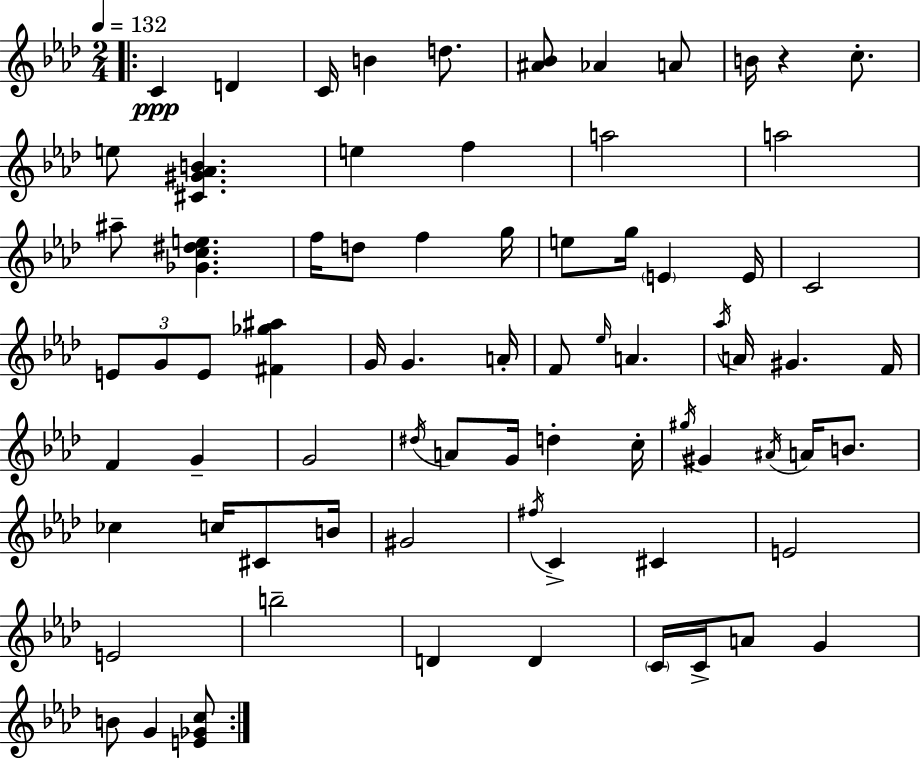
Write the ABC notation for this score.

X:1
T:
M:2/4
L:1/8
Q:1/4=132
K:Fm
|: !ppp!C2 =D2 | C/2 =B2 =d3/2 | [^AB] _A2 =A | =B/2 z2 .c3/2 |
=e [^C^GA=B]3 | =e2 f2 | =a4 | =a4 |
!tenuto!^a [_Gc^d=e]3 | f/2 =d f2 g/2 | =e g/2 =E2 =E/2 | C4 |
(3=E G =E [^F_g^a]2 | G/2 G3 .=A/2 | F {e/2} =A3 | {/a/2} =A/2 ^G3 F/2 |
F2 !tenuto!G2 | G4 | {/^d/2} =A G/2 .=d2 .c/2 | {/^g/2} ^G2 {/^A/2} =A/2 =B3/2 |
_c2 =c/2 ^C =B/2 | ^G4 | {/^f/2} !accent!C2 ^C2 | =E4 |
=E4 | !tenuto!=b4 | =D2 =D2 | C/2 !accent!C/2 =A G2 |
=B G2 [=E_Gc] :|